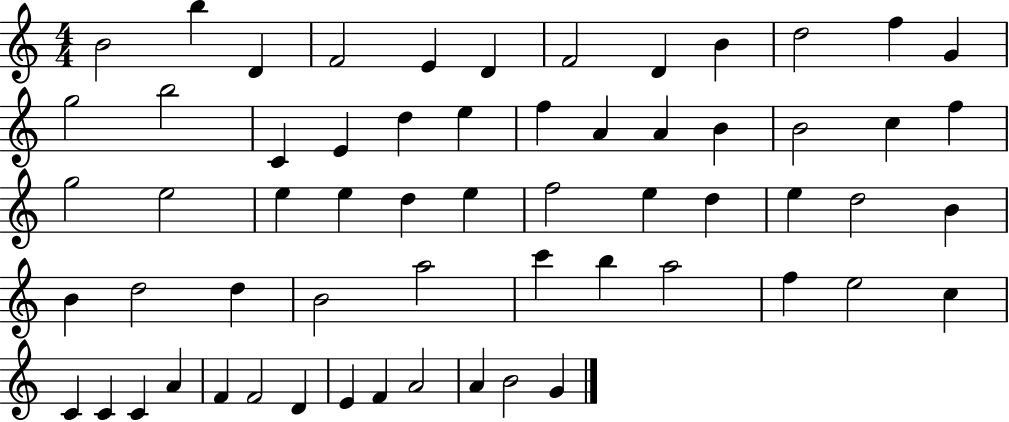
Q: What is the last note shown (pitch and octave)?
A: G4